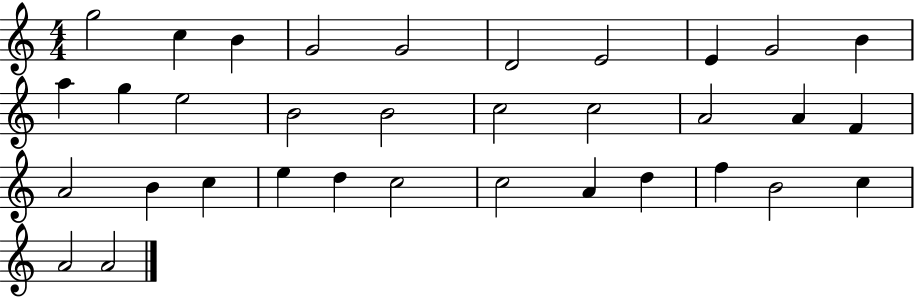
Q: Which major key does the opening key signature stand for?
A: C major